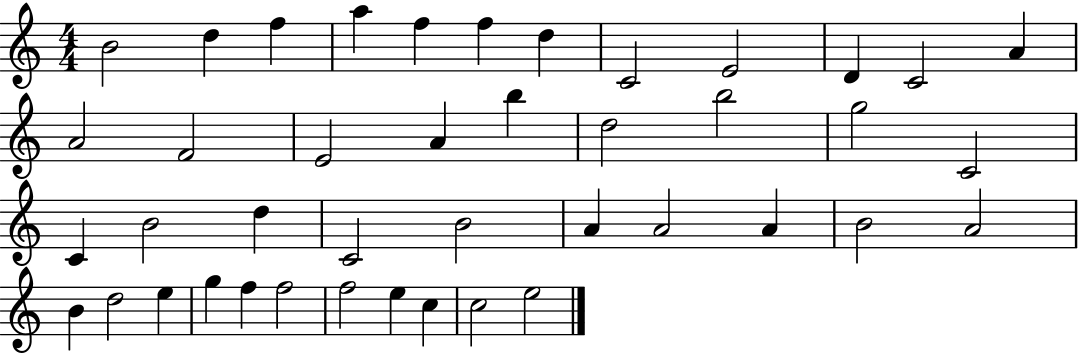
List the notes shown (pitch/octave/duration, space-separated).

B4/h D5/q F5/q A5/q F5/q F5/q D5/q C4/h E4/h D4/q C4/h A4/q A4/h F4/h E4/h A4/q B5/q D5/h B5/h G5/h C4/h C4/q B4/h D5/q C4/h B4/h A4/q A4/h A4/q B4/h A4/h B4/q D5/h E5/q G5/q F5/q F5/h F5/h E5/q C5/q C5/h E5/h